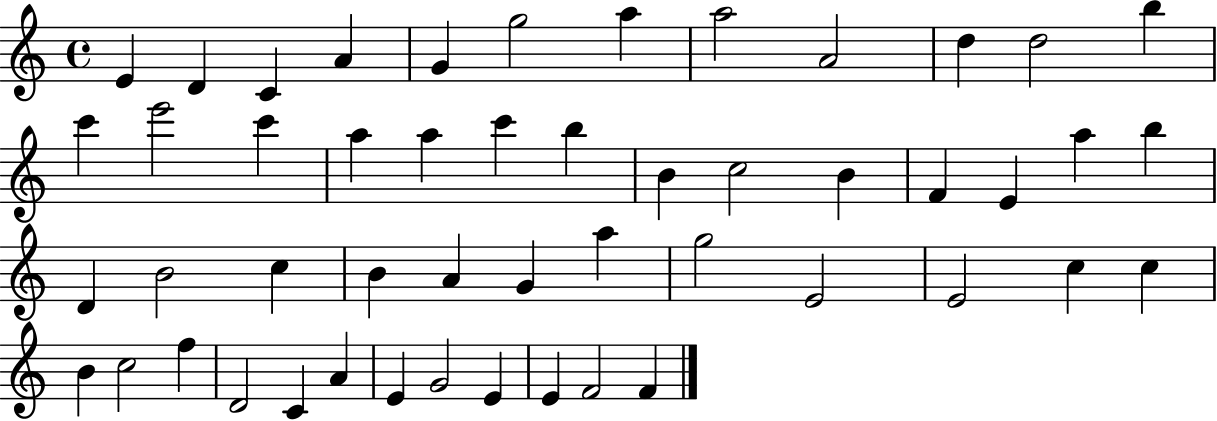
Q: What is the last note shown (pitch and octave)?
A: F4